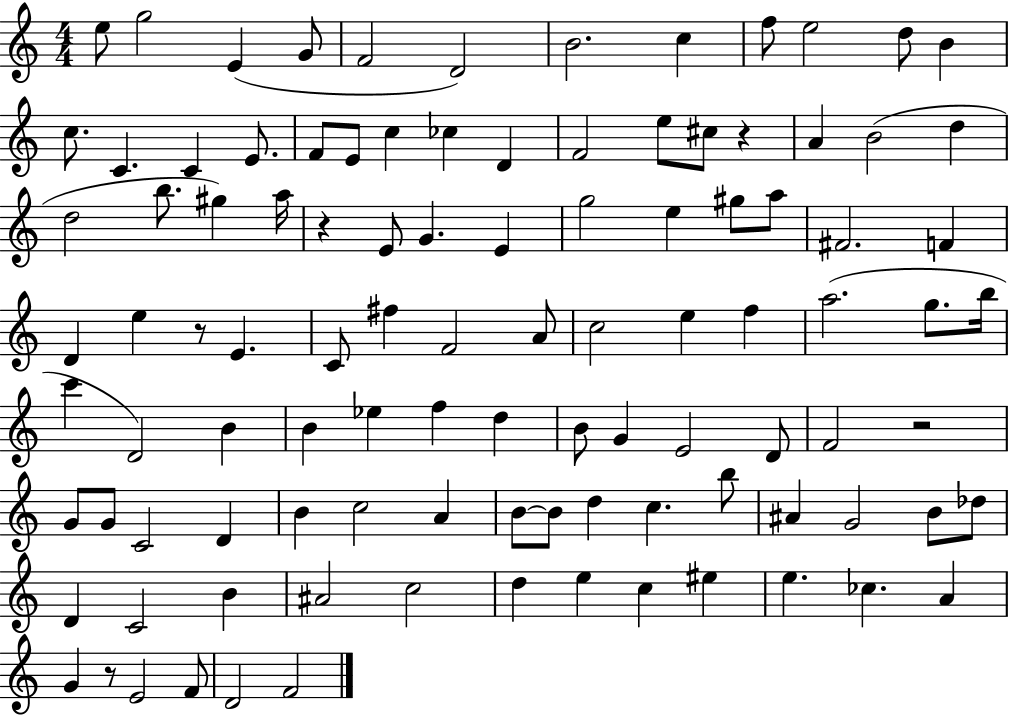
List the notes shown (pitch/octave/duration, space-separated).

E5/e G5/h E4/q G4/e F4/h D4/h B4/h. C5/q F5/e E5/h D5/e B4/q C5/e. C4/q. C4/q E4/e. F4/e E4/e C5/q Cb5/q D4/q F4/h E5/e C#5/e R/q A4/q B4/h D5/q D5/h B5/e. G#5/q A5/s R/q E4/e G4/q. E4/q G5/h E5/q G#5/e A5/e F#4/h. F4/q D4/q E5/q R/e E4/q. C4/e F#5/q F4/h A4/e C5/h E5/q F5/q A5/h. G5/e. B5/s C6/q D4/h B4/q B4/q Eb5/q F5/q D5/q B4/e G4/q E4/h D4/e F4/h R/h G4/e G4/e C4/h D4/q B4/q C5/h A4/q B4/e B4/e D5/q C5/q. B5/e A#4/q G4/h B4/e Db5/e D4/q C4/h B4/q A#4/h C5/h D5/q E5/q C5/q E#5/q E5/q. Cb5/q. A4/q G4/q R/e E4/h F4/e D4/h F4/h